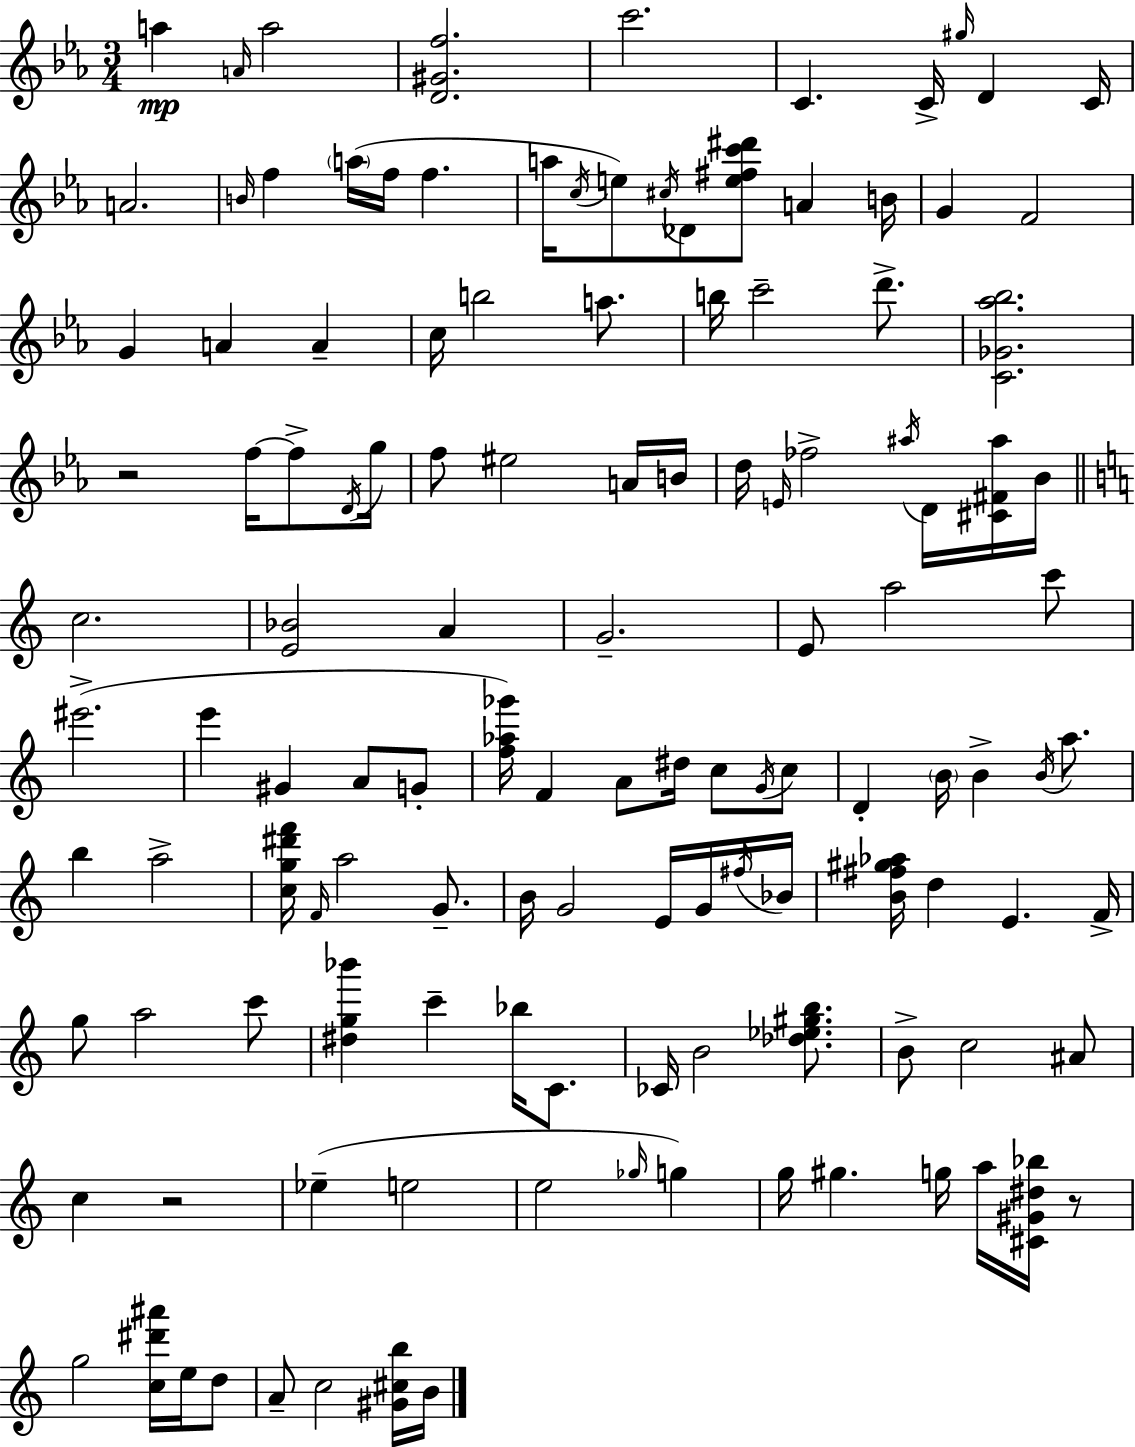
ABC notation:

X:1
T:
M:3/4
L:1/8
K:Cm
!mp!=a2 {=A/2} =a4 | [D^Gf]6 | c'6 | C3 !accent!C/2 {^g/2} D2 C/2 |
=A6 | {=B/2} f2 (=a/2 f/2 f3 | =a/2 {/c/2} =e) {/^c/2} _D [=e^f=c'^d'] =A2 =B/2 | G2 F4 |
G2 =A2 !tenuto!=A2 | c/2 =b4 =a3/2 | =b/2 !tenuto!c'4 !accent!d'3/2 | [C_Gab]6 |
z4 f/2- !accent!f {/D/2} g/2 | f ^e4 =A/2 =B/2 | d/2 {=E/2} !accent!_f4 {/^a/2} D/2 [^C^F^a]/2 B/2 ||
K:C
c6 | [E_B]4 A2 | !tenuto!G6 | E a4 c' |
(!accent!^e'6 | e'2 ^G2 A .=G | [f_a_g']/2) F2 =A ^d/2 c {/=G/2} c | .D2 B/2 !accent!B2 {/B/2} a3/2 |
b2 !accent!a4 | [cg^d'f']/2 {F/2} a4 !tenuto!G3/2 | B/2 G4 E/2 G/2 {/^f/2} _B/2 | [B^f^g_a]/2 d2 E3 !accent!=F/2 |
g a4 c' | [^dg_b']2 !tenuto!c'2 _b/2 C3/2 | _C/2 B4 [_d_e^gb]3/2 | !accent!B c4 ^A |
c2 z4 | (!tenuto!_e2 =e4 | e4 {_g/2} =g2) | g/2 ^g3 =g/2 a/2 [^C^G^d_b]/2 z |
g4 [c^d'^a']/2 e/2 =d | !tenuto!A c4 [^G^cb]/2 B/2 |]